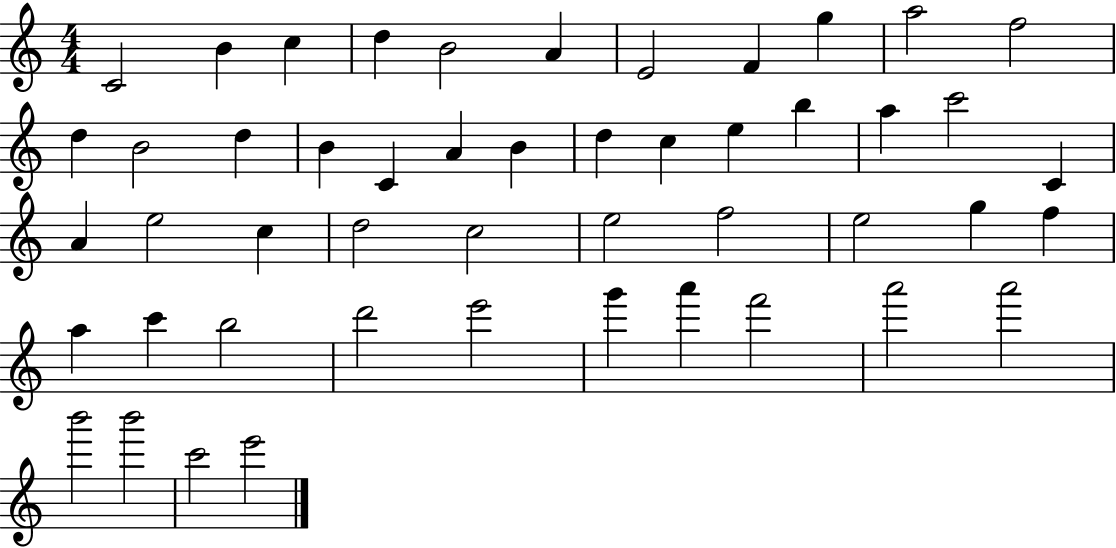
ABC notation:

X:1
T:
M:4/4
L:1/8
K:C
C4 B2 c2 | d2 B4 A2 | E4 F2 g2 | a4 f4 |
d2 B4 d2 | B2 C2 A2 B2 | d2 c2 e2 b2 | a2 c'4 C2 |
A2 e4 c2 | d4 c4 | e4 f4 | e4 g2 f2 |
a2 c'2 b4 | d'4 e'4 | g'2 a'2 f'4 | a'4 a'4 |
b'4 b'4 | c'4 e'4 |]